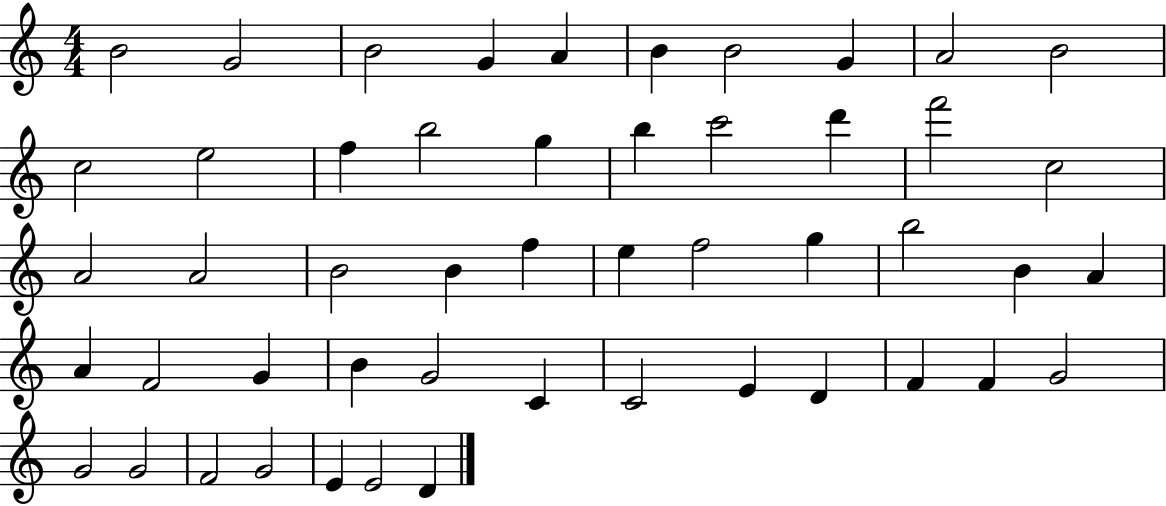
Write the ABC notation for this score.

X:1
T:
M:4/4
L:1/8
K:C
B4 G4 | B4 G2 A2 | B2 B4 G2 | A4 B4 |
c4 e4 | f2 b4 g2 | b2 c'4 d'2 | f'4 c4 |
A4 A4 | B4 B2 f2 | e2 f4 g2 | b4 B2 A2 |
A2 F4 G2 | B2 G4 C2 | C4 E2 D2 | F2 F2 G4 |
G4 G4 | F4 G4 | E2 E4 D2 |]